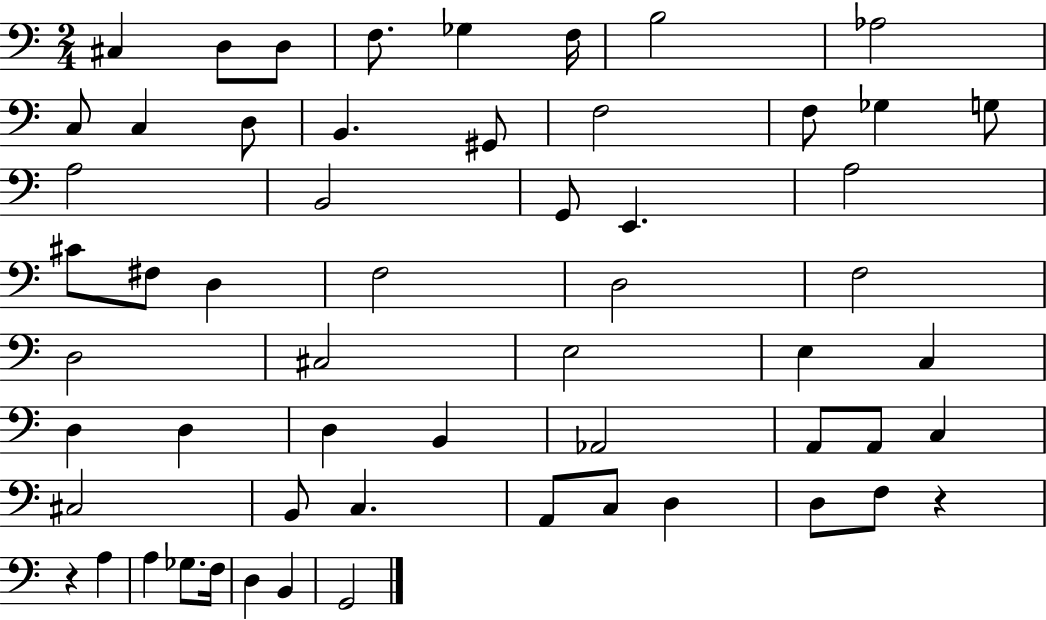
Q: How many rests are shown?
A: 2